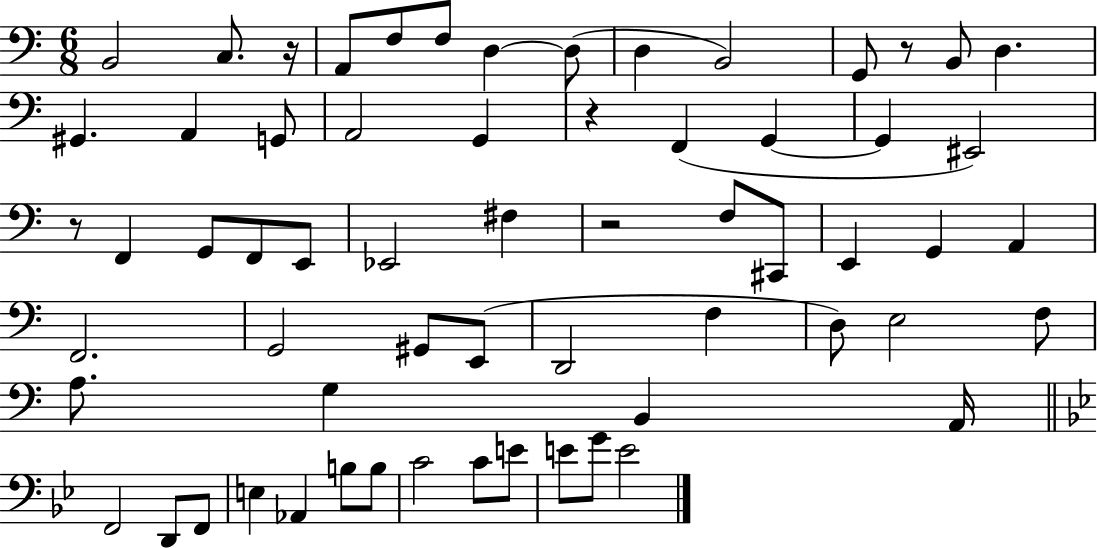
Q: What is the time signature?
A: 6/8